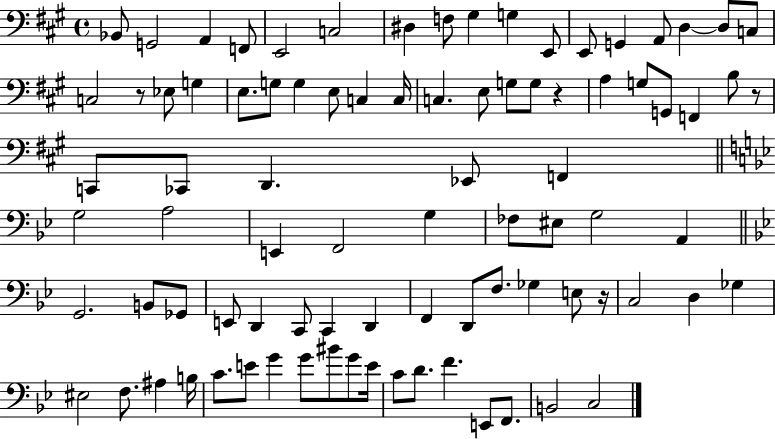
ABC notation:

X:1
T:
M:C
L:1/8
K:A clef=bass
_B,, =G,,4 A,,2 =F,, | E,,4 =C,4 | ^D,2 =F, G,2 =G,2 E,, | E,, =G,,2 A,, D,2- D, =C, |
=C,4 z _E, =G,2 | E,3/2 =G, =G,2 E, =C,2 =C,/2 | =C,3 E, =G, =G, z2 | A,2 =G, =G,, =F,,2 B, z |
=C,, _C,, D,,3 _E,, =F,,2 ||
K:Gm clef=bass
G,4 A,4 | =E,,2 F,,4 G,2 | _F, ^E, G,4 A,,2 ||
K:Bb clef=bass
G,,6 =B,, _G,, | =E,, D,,2 C,, C,,2 D,,2 | F,,2 D,, F,3/2 _G,2 =E, z/2 | C,4 D,2 _G,2 |
^E,4 F,3/2 ^A,2 =B,/2 | C3/2 =E G2 G ^B G =E/2 | C D3/2 F3 =E,, F,,3/2 | =B,,4 C,4 |]